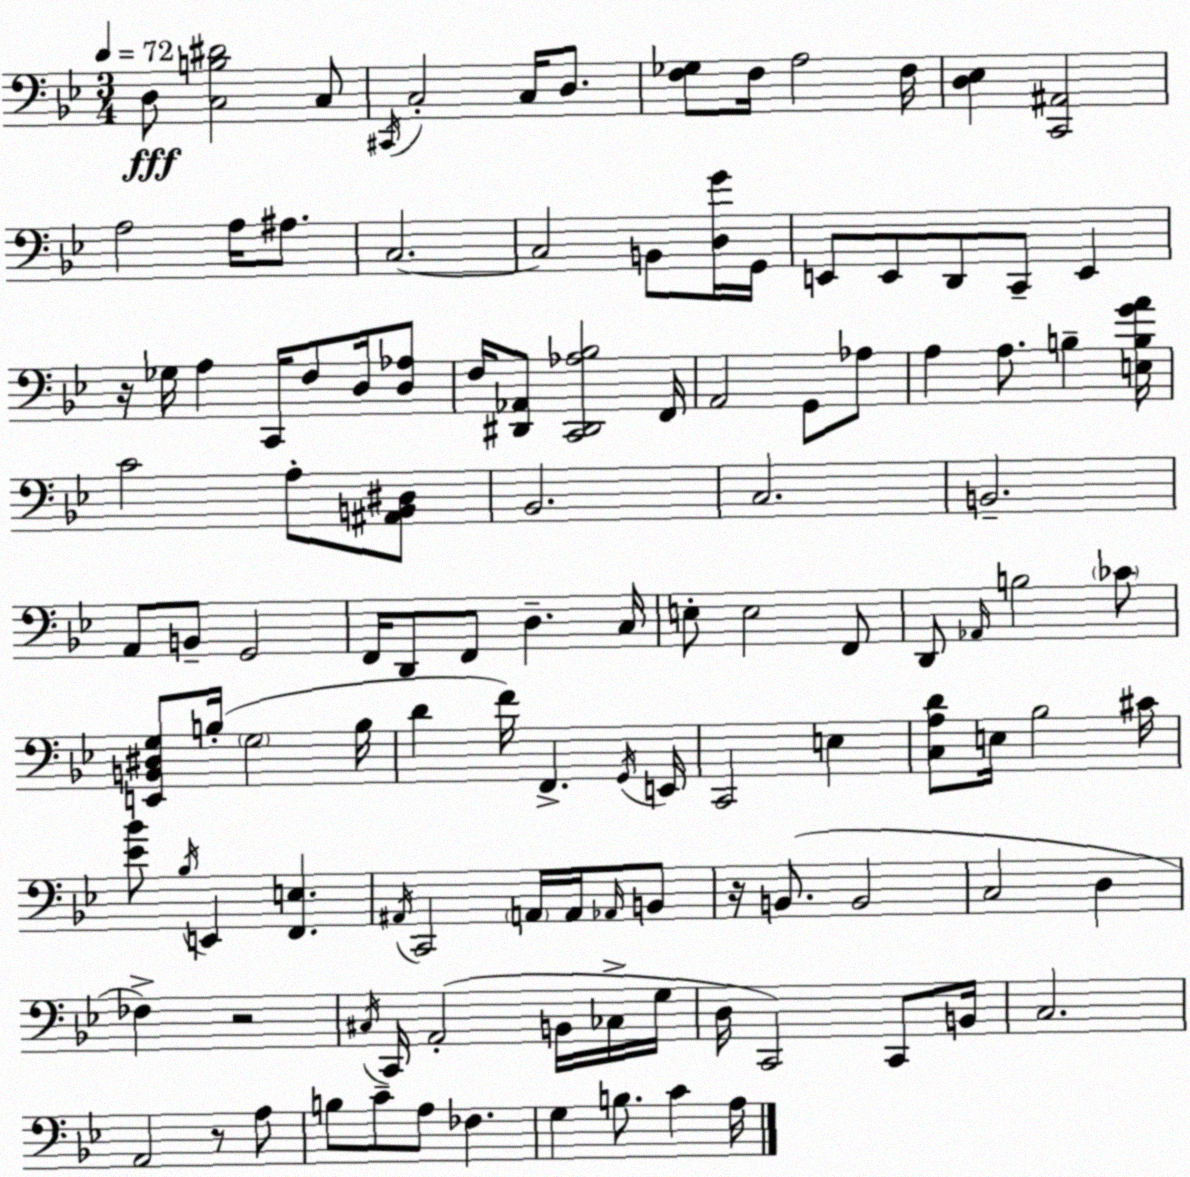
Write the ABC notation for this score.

X:1
T:
M:3/4
L:1/8
Q:1/4=72
K:Gm clef=bass
!fff!D, [C,=B,^D]4 C, | {/^C,,/2} .=C,4 =C,/2 D,3/2 | [F,_G,] F,/2 A,4 F,/2 | [D,E,]2 [C,,^A,,]4 |
A,4 A,/2 ^A,3/2 | C,6- | C,4 =B,, [D,G]/2 G,,/2 | =E,, =E,, D,, !tenuto!C,, =E,,2 |
z/2 _G,/2 A,2 C,,/2 F, D,/2 [D,_A,] | F,/2 [^D,,_A,,] [C,,^D,,_A,B,]4 F,,/2 | A,,4 G,, _A, | A,2 A,3/2 !tenuto!=B,2 [=E,=B,GA]/2 |
C4 .A, [^A,,=B,,^D,] | B,,6 | C,6 | !tenuto!=B,,6 |
A,, !tenuto!=B,, G,,4 | F,,/2 D,, F,, !tenuto!D,3 C,/2 | .=E, =E,4 F,, | D,, {_A,,/2} =B,4 _C |
[=E,,=B,,^D,G,] (.=B,/2 G,4 =B,/2 | D2 F/2) !accent!F,,3 {/G,,/2} =E,,/2 | C,,4 =E,2 | [C,A,D] =E,/2 B,4 ^C/2 |
[EB] {/B,/2} =E,,2 [F,,=E,]3 | {/^A,,/2} C,,4 =A,,/2 =A,,/2 {_A,,/2} =B,, | z/2 (=B,,3/2 =B,,4 | C,4 D,2 |
!accent!_F,2) z4 | {/^C,/2} =C,,/2 (.A,,4 =B,,/2 !accent!_C,/2 G,/2 | D,/2 C,,4) C,, =B,,/2 | C,6 |
A,,4 z A, | =B, !tenuto!C A, _F,3 | G,2 =B,3/2 C2 A,/2 |]